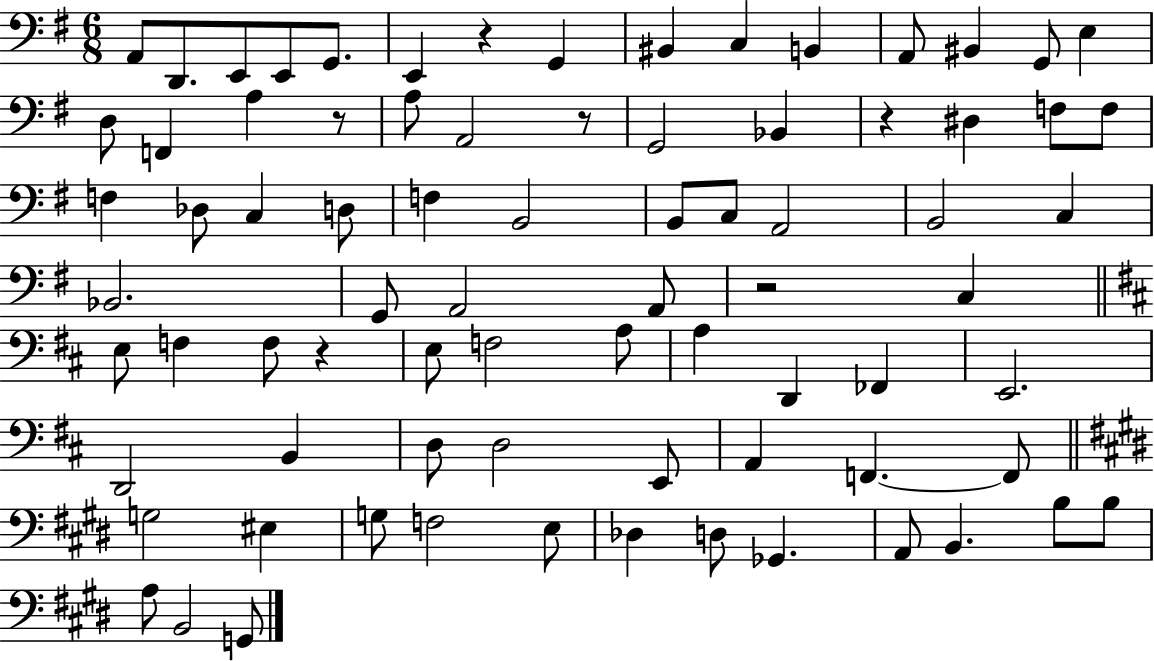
{
  \clef bass
  \numericTimeSignature
  \time 6/8
  \key g \major
  a,8 d,8. e,8 e,8 g,8. | e,4 r4 g,4 | bis,4 c4 b,4 | a,8 bis,4 g,8 e4 | \break d8 f,4 a4 r8 | a8 a,2 r8 | g,2 bes,4 | r4 dis4 f8 f8 | \break f4 des8 c4 d8 | f4 b,2 | b,8 c8 a,2 | b,2 c4 | \break bes,2. | g,8 a,2 a,8 | r2 c4 | \bar "||" \break \key d \major e8 f4 f8 r4 | e8 f2 a8 | a4 d,4 fes,4 | e,2. | \break d,2 b,4 | d8 d2 e,8 | a,4 f,4.~ f,8 | \bar "||" \break \key e \major g2 eis4 | g8 f2 e8 | des4 d8 ges,4. | a,8 b,4. b8 b8 | \break a8 b,2 g,8 | \bar "|."
}